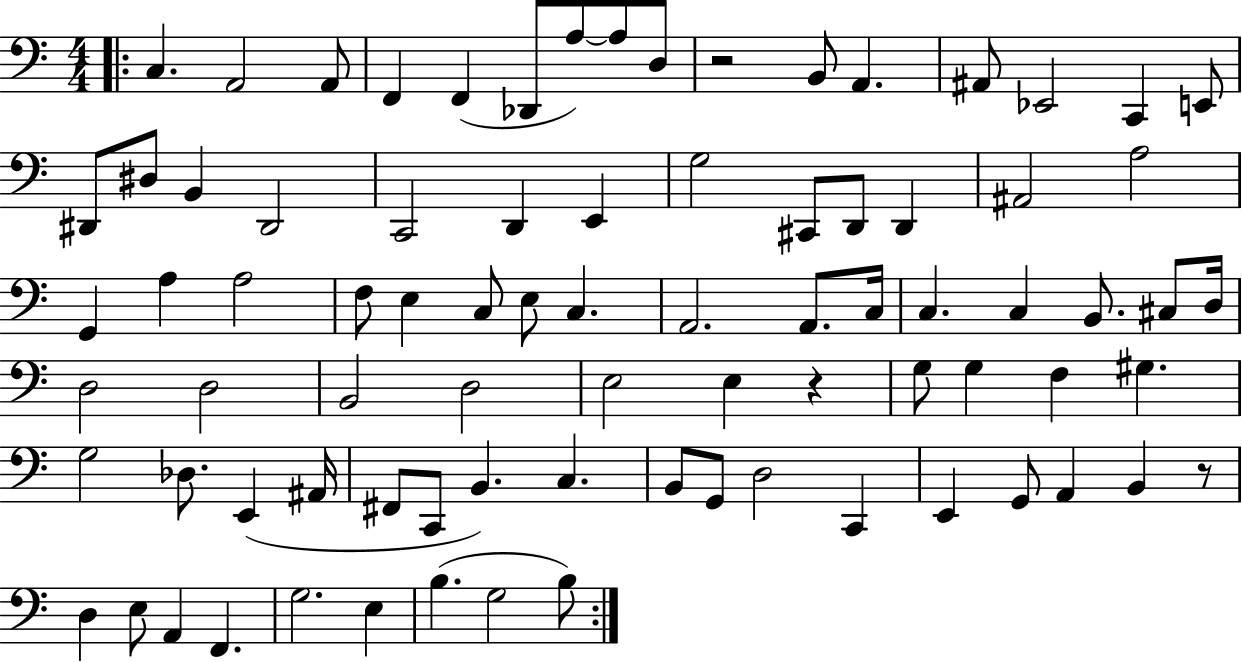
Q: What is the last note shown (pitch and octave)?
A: B3